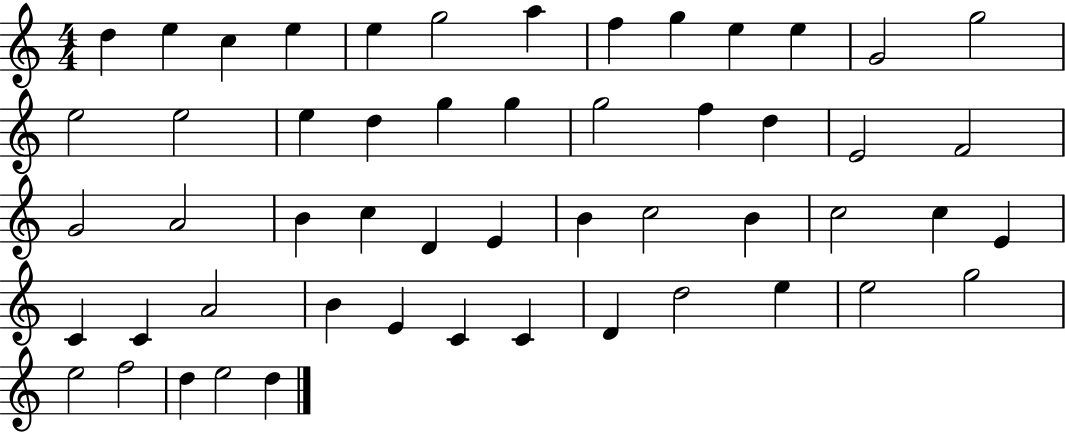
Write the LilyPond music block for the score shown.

{
  \clef treble
  \numericTimeSignature
  \time 4/4
  \key c \major
  d''4 e''4 c''4 e''4 | e''4 g''2 a''4 | f''4 g''4 e''4 e''4 | g'2 g''2 | \break e''2 e''2 | e''4 d''4 g''4 g''4 | g''2 f''4 d''4 | e'2 f'2 | \break g'2 a'2 | b'4 c''4 d'4 e'4 | b'4 c''2 b'4 | c''2 c''4 e'4 | \break c'4 c'4 a'2 | b'4 e'4 c'4 c'4 | d'4 d''2 e''4 | e''2 g''2 | \break e''2 f''2 | d''4 e''2 d''4 | \bar "|."
}